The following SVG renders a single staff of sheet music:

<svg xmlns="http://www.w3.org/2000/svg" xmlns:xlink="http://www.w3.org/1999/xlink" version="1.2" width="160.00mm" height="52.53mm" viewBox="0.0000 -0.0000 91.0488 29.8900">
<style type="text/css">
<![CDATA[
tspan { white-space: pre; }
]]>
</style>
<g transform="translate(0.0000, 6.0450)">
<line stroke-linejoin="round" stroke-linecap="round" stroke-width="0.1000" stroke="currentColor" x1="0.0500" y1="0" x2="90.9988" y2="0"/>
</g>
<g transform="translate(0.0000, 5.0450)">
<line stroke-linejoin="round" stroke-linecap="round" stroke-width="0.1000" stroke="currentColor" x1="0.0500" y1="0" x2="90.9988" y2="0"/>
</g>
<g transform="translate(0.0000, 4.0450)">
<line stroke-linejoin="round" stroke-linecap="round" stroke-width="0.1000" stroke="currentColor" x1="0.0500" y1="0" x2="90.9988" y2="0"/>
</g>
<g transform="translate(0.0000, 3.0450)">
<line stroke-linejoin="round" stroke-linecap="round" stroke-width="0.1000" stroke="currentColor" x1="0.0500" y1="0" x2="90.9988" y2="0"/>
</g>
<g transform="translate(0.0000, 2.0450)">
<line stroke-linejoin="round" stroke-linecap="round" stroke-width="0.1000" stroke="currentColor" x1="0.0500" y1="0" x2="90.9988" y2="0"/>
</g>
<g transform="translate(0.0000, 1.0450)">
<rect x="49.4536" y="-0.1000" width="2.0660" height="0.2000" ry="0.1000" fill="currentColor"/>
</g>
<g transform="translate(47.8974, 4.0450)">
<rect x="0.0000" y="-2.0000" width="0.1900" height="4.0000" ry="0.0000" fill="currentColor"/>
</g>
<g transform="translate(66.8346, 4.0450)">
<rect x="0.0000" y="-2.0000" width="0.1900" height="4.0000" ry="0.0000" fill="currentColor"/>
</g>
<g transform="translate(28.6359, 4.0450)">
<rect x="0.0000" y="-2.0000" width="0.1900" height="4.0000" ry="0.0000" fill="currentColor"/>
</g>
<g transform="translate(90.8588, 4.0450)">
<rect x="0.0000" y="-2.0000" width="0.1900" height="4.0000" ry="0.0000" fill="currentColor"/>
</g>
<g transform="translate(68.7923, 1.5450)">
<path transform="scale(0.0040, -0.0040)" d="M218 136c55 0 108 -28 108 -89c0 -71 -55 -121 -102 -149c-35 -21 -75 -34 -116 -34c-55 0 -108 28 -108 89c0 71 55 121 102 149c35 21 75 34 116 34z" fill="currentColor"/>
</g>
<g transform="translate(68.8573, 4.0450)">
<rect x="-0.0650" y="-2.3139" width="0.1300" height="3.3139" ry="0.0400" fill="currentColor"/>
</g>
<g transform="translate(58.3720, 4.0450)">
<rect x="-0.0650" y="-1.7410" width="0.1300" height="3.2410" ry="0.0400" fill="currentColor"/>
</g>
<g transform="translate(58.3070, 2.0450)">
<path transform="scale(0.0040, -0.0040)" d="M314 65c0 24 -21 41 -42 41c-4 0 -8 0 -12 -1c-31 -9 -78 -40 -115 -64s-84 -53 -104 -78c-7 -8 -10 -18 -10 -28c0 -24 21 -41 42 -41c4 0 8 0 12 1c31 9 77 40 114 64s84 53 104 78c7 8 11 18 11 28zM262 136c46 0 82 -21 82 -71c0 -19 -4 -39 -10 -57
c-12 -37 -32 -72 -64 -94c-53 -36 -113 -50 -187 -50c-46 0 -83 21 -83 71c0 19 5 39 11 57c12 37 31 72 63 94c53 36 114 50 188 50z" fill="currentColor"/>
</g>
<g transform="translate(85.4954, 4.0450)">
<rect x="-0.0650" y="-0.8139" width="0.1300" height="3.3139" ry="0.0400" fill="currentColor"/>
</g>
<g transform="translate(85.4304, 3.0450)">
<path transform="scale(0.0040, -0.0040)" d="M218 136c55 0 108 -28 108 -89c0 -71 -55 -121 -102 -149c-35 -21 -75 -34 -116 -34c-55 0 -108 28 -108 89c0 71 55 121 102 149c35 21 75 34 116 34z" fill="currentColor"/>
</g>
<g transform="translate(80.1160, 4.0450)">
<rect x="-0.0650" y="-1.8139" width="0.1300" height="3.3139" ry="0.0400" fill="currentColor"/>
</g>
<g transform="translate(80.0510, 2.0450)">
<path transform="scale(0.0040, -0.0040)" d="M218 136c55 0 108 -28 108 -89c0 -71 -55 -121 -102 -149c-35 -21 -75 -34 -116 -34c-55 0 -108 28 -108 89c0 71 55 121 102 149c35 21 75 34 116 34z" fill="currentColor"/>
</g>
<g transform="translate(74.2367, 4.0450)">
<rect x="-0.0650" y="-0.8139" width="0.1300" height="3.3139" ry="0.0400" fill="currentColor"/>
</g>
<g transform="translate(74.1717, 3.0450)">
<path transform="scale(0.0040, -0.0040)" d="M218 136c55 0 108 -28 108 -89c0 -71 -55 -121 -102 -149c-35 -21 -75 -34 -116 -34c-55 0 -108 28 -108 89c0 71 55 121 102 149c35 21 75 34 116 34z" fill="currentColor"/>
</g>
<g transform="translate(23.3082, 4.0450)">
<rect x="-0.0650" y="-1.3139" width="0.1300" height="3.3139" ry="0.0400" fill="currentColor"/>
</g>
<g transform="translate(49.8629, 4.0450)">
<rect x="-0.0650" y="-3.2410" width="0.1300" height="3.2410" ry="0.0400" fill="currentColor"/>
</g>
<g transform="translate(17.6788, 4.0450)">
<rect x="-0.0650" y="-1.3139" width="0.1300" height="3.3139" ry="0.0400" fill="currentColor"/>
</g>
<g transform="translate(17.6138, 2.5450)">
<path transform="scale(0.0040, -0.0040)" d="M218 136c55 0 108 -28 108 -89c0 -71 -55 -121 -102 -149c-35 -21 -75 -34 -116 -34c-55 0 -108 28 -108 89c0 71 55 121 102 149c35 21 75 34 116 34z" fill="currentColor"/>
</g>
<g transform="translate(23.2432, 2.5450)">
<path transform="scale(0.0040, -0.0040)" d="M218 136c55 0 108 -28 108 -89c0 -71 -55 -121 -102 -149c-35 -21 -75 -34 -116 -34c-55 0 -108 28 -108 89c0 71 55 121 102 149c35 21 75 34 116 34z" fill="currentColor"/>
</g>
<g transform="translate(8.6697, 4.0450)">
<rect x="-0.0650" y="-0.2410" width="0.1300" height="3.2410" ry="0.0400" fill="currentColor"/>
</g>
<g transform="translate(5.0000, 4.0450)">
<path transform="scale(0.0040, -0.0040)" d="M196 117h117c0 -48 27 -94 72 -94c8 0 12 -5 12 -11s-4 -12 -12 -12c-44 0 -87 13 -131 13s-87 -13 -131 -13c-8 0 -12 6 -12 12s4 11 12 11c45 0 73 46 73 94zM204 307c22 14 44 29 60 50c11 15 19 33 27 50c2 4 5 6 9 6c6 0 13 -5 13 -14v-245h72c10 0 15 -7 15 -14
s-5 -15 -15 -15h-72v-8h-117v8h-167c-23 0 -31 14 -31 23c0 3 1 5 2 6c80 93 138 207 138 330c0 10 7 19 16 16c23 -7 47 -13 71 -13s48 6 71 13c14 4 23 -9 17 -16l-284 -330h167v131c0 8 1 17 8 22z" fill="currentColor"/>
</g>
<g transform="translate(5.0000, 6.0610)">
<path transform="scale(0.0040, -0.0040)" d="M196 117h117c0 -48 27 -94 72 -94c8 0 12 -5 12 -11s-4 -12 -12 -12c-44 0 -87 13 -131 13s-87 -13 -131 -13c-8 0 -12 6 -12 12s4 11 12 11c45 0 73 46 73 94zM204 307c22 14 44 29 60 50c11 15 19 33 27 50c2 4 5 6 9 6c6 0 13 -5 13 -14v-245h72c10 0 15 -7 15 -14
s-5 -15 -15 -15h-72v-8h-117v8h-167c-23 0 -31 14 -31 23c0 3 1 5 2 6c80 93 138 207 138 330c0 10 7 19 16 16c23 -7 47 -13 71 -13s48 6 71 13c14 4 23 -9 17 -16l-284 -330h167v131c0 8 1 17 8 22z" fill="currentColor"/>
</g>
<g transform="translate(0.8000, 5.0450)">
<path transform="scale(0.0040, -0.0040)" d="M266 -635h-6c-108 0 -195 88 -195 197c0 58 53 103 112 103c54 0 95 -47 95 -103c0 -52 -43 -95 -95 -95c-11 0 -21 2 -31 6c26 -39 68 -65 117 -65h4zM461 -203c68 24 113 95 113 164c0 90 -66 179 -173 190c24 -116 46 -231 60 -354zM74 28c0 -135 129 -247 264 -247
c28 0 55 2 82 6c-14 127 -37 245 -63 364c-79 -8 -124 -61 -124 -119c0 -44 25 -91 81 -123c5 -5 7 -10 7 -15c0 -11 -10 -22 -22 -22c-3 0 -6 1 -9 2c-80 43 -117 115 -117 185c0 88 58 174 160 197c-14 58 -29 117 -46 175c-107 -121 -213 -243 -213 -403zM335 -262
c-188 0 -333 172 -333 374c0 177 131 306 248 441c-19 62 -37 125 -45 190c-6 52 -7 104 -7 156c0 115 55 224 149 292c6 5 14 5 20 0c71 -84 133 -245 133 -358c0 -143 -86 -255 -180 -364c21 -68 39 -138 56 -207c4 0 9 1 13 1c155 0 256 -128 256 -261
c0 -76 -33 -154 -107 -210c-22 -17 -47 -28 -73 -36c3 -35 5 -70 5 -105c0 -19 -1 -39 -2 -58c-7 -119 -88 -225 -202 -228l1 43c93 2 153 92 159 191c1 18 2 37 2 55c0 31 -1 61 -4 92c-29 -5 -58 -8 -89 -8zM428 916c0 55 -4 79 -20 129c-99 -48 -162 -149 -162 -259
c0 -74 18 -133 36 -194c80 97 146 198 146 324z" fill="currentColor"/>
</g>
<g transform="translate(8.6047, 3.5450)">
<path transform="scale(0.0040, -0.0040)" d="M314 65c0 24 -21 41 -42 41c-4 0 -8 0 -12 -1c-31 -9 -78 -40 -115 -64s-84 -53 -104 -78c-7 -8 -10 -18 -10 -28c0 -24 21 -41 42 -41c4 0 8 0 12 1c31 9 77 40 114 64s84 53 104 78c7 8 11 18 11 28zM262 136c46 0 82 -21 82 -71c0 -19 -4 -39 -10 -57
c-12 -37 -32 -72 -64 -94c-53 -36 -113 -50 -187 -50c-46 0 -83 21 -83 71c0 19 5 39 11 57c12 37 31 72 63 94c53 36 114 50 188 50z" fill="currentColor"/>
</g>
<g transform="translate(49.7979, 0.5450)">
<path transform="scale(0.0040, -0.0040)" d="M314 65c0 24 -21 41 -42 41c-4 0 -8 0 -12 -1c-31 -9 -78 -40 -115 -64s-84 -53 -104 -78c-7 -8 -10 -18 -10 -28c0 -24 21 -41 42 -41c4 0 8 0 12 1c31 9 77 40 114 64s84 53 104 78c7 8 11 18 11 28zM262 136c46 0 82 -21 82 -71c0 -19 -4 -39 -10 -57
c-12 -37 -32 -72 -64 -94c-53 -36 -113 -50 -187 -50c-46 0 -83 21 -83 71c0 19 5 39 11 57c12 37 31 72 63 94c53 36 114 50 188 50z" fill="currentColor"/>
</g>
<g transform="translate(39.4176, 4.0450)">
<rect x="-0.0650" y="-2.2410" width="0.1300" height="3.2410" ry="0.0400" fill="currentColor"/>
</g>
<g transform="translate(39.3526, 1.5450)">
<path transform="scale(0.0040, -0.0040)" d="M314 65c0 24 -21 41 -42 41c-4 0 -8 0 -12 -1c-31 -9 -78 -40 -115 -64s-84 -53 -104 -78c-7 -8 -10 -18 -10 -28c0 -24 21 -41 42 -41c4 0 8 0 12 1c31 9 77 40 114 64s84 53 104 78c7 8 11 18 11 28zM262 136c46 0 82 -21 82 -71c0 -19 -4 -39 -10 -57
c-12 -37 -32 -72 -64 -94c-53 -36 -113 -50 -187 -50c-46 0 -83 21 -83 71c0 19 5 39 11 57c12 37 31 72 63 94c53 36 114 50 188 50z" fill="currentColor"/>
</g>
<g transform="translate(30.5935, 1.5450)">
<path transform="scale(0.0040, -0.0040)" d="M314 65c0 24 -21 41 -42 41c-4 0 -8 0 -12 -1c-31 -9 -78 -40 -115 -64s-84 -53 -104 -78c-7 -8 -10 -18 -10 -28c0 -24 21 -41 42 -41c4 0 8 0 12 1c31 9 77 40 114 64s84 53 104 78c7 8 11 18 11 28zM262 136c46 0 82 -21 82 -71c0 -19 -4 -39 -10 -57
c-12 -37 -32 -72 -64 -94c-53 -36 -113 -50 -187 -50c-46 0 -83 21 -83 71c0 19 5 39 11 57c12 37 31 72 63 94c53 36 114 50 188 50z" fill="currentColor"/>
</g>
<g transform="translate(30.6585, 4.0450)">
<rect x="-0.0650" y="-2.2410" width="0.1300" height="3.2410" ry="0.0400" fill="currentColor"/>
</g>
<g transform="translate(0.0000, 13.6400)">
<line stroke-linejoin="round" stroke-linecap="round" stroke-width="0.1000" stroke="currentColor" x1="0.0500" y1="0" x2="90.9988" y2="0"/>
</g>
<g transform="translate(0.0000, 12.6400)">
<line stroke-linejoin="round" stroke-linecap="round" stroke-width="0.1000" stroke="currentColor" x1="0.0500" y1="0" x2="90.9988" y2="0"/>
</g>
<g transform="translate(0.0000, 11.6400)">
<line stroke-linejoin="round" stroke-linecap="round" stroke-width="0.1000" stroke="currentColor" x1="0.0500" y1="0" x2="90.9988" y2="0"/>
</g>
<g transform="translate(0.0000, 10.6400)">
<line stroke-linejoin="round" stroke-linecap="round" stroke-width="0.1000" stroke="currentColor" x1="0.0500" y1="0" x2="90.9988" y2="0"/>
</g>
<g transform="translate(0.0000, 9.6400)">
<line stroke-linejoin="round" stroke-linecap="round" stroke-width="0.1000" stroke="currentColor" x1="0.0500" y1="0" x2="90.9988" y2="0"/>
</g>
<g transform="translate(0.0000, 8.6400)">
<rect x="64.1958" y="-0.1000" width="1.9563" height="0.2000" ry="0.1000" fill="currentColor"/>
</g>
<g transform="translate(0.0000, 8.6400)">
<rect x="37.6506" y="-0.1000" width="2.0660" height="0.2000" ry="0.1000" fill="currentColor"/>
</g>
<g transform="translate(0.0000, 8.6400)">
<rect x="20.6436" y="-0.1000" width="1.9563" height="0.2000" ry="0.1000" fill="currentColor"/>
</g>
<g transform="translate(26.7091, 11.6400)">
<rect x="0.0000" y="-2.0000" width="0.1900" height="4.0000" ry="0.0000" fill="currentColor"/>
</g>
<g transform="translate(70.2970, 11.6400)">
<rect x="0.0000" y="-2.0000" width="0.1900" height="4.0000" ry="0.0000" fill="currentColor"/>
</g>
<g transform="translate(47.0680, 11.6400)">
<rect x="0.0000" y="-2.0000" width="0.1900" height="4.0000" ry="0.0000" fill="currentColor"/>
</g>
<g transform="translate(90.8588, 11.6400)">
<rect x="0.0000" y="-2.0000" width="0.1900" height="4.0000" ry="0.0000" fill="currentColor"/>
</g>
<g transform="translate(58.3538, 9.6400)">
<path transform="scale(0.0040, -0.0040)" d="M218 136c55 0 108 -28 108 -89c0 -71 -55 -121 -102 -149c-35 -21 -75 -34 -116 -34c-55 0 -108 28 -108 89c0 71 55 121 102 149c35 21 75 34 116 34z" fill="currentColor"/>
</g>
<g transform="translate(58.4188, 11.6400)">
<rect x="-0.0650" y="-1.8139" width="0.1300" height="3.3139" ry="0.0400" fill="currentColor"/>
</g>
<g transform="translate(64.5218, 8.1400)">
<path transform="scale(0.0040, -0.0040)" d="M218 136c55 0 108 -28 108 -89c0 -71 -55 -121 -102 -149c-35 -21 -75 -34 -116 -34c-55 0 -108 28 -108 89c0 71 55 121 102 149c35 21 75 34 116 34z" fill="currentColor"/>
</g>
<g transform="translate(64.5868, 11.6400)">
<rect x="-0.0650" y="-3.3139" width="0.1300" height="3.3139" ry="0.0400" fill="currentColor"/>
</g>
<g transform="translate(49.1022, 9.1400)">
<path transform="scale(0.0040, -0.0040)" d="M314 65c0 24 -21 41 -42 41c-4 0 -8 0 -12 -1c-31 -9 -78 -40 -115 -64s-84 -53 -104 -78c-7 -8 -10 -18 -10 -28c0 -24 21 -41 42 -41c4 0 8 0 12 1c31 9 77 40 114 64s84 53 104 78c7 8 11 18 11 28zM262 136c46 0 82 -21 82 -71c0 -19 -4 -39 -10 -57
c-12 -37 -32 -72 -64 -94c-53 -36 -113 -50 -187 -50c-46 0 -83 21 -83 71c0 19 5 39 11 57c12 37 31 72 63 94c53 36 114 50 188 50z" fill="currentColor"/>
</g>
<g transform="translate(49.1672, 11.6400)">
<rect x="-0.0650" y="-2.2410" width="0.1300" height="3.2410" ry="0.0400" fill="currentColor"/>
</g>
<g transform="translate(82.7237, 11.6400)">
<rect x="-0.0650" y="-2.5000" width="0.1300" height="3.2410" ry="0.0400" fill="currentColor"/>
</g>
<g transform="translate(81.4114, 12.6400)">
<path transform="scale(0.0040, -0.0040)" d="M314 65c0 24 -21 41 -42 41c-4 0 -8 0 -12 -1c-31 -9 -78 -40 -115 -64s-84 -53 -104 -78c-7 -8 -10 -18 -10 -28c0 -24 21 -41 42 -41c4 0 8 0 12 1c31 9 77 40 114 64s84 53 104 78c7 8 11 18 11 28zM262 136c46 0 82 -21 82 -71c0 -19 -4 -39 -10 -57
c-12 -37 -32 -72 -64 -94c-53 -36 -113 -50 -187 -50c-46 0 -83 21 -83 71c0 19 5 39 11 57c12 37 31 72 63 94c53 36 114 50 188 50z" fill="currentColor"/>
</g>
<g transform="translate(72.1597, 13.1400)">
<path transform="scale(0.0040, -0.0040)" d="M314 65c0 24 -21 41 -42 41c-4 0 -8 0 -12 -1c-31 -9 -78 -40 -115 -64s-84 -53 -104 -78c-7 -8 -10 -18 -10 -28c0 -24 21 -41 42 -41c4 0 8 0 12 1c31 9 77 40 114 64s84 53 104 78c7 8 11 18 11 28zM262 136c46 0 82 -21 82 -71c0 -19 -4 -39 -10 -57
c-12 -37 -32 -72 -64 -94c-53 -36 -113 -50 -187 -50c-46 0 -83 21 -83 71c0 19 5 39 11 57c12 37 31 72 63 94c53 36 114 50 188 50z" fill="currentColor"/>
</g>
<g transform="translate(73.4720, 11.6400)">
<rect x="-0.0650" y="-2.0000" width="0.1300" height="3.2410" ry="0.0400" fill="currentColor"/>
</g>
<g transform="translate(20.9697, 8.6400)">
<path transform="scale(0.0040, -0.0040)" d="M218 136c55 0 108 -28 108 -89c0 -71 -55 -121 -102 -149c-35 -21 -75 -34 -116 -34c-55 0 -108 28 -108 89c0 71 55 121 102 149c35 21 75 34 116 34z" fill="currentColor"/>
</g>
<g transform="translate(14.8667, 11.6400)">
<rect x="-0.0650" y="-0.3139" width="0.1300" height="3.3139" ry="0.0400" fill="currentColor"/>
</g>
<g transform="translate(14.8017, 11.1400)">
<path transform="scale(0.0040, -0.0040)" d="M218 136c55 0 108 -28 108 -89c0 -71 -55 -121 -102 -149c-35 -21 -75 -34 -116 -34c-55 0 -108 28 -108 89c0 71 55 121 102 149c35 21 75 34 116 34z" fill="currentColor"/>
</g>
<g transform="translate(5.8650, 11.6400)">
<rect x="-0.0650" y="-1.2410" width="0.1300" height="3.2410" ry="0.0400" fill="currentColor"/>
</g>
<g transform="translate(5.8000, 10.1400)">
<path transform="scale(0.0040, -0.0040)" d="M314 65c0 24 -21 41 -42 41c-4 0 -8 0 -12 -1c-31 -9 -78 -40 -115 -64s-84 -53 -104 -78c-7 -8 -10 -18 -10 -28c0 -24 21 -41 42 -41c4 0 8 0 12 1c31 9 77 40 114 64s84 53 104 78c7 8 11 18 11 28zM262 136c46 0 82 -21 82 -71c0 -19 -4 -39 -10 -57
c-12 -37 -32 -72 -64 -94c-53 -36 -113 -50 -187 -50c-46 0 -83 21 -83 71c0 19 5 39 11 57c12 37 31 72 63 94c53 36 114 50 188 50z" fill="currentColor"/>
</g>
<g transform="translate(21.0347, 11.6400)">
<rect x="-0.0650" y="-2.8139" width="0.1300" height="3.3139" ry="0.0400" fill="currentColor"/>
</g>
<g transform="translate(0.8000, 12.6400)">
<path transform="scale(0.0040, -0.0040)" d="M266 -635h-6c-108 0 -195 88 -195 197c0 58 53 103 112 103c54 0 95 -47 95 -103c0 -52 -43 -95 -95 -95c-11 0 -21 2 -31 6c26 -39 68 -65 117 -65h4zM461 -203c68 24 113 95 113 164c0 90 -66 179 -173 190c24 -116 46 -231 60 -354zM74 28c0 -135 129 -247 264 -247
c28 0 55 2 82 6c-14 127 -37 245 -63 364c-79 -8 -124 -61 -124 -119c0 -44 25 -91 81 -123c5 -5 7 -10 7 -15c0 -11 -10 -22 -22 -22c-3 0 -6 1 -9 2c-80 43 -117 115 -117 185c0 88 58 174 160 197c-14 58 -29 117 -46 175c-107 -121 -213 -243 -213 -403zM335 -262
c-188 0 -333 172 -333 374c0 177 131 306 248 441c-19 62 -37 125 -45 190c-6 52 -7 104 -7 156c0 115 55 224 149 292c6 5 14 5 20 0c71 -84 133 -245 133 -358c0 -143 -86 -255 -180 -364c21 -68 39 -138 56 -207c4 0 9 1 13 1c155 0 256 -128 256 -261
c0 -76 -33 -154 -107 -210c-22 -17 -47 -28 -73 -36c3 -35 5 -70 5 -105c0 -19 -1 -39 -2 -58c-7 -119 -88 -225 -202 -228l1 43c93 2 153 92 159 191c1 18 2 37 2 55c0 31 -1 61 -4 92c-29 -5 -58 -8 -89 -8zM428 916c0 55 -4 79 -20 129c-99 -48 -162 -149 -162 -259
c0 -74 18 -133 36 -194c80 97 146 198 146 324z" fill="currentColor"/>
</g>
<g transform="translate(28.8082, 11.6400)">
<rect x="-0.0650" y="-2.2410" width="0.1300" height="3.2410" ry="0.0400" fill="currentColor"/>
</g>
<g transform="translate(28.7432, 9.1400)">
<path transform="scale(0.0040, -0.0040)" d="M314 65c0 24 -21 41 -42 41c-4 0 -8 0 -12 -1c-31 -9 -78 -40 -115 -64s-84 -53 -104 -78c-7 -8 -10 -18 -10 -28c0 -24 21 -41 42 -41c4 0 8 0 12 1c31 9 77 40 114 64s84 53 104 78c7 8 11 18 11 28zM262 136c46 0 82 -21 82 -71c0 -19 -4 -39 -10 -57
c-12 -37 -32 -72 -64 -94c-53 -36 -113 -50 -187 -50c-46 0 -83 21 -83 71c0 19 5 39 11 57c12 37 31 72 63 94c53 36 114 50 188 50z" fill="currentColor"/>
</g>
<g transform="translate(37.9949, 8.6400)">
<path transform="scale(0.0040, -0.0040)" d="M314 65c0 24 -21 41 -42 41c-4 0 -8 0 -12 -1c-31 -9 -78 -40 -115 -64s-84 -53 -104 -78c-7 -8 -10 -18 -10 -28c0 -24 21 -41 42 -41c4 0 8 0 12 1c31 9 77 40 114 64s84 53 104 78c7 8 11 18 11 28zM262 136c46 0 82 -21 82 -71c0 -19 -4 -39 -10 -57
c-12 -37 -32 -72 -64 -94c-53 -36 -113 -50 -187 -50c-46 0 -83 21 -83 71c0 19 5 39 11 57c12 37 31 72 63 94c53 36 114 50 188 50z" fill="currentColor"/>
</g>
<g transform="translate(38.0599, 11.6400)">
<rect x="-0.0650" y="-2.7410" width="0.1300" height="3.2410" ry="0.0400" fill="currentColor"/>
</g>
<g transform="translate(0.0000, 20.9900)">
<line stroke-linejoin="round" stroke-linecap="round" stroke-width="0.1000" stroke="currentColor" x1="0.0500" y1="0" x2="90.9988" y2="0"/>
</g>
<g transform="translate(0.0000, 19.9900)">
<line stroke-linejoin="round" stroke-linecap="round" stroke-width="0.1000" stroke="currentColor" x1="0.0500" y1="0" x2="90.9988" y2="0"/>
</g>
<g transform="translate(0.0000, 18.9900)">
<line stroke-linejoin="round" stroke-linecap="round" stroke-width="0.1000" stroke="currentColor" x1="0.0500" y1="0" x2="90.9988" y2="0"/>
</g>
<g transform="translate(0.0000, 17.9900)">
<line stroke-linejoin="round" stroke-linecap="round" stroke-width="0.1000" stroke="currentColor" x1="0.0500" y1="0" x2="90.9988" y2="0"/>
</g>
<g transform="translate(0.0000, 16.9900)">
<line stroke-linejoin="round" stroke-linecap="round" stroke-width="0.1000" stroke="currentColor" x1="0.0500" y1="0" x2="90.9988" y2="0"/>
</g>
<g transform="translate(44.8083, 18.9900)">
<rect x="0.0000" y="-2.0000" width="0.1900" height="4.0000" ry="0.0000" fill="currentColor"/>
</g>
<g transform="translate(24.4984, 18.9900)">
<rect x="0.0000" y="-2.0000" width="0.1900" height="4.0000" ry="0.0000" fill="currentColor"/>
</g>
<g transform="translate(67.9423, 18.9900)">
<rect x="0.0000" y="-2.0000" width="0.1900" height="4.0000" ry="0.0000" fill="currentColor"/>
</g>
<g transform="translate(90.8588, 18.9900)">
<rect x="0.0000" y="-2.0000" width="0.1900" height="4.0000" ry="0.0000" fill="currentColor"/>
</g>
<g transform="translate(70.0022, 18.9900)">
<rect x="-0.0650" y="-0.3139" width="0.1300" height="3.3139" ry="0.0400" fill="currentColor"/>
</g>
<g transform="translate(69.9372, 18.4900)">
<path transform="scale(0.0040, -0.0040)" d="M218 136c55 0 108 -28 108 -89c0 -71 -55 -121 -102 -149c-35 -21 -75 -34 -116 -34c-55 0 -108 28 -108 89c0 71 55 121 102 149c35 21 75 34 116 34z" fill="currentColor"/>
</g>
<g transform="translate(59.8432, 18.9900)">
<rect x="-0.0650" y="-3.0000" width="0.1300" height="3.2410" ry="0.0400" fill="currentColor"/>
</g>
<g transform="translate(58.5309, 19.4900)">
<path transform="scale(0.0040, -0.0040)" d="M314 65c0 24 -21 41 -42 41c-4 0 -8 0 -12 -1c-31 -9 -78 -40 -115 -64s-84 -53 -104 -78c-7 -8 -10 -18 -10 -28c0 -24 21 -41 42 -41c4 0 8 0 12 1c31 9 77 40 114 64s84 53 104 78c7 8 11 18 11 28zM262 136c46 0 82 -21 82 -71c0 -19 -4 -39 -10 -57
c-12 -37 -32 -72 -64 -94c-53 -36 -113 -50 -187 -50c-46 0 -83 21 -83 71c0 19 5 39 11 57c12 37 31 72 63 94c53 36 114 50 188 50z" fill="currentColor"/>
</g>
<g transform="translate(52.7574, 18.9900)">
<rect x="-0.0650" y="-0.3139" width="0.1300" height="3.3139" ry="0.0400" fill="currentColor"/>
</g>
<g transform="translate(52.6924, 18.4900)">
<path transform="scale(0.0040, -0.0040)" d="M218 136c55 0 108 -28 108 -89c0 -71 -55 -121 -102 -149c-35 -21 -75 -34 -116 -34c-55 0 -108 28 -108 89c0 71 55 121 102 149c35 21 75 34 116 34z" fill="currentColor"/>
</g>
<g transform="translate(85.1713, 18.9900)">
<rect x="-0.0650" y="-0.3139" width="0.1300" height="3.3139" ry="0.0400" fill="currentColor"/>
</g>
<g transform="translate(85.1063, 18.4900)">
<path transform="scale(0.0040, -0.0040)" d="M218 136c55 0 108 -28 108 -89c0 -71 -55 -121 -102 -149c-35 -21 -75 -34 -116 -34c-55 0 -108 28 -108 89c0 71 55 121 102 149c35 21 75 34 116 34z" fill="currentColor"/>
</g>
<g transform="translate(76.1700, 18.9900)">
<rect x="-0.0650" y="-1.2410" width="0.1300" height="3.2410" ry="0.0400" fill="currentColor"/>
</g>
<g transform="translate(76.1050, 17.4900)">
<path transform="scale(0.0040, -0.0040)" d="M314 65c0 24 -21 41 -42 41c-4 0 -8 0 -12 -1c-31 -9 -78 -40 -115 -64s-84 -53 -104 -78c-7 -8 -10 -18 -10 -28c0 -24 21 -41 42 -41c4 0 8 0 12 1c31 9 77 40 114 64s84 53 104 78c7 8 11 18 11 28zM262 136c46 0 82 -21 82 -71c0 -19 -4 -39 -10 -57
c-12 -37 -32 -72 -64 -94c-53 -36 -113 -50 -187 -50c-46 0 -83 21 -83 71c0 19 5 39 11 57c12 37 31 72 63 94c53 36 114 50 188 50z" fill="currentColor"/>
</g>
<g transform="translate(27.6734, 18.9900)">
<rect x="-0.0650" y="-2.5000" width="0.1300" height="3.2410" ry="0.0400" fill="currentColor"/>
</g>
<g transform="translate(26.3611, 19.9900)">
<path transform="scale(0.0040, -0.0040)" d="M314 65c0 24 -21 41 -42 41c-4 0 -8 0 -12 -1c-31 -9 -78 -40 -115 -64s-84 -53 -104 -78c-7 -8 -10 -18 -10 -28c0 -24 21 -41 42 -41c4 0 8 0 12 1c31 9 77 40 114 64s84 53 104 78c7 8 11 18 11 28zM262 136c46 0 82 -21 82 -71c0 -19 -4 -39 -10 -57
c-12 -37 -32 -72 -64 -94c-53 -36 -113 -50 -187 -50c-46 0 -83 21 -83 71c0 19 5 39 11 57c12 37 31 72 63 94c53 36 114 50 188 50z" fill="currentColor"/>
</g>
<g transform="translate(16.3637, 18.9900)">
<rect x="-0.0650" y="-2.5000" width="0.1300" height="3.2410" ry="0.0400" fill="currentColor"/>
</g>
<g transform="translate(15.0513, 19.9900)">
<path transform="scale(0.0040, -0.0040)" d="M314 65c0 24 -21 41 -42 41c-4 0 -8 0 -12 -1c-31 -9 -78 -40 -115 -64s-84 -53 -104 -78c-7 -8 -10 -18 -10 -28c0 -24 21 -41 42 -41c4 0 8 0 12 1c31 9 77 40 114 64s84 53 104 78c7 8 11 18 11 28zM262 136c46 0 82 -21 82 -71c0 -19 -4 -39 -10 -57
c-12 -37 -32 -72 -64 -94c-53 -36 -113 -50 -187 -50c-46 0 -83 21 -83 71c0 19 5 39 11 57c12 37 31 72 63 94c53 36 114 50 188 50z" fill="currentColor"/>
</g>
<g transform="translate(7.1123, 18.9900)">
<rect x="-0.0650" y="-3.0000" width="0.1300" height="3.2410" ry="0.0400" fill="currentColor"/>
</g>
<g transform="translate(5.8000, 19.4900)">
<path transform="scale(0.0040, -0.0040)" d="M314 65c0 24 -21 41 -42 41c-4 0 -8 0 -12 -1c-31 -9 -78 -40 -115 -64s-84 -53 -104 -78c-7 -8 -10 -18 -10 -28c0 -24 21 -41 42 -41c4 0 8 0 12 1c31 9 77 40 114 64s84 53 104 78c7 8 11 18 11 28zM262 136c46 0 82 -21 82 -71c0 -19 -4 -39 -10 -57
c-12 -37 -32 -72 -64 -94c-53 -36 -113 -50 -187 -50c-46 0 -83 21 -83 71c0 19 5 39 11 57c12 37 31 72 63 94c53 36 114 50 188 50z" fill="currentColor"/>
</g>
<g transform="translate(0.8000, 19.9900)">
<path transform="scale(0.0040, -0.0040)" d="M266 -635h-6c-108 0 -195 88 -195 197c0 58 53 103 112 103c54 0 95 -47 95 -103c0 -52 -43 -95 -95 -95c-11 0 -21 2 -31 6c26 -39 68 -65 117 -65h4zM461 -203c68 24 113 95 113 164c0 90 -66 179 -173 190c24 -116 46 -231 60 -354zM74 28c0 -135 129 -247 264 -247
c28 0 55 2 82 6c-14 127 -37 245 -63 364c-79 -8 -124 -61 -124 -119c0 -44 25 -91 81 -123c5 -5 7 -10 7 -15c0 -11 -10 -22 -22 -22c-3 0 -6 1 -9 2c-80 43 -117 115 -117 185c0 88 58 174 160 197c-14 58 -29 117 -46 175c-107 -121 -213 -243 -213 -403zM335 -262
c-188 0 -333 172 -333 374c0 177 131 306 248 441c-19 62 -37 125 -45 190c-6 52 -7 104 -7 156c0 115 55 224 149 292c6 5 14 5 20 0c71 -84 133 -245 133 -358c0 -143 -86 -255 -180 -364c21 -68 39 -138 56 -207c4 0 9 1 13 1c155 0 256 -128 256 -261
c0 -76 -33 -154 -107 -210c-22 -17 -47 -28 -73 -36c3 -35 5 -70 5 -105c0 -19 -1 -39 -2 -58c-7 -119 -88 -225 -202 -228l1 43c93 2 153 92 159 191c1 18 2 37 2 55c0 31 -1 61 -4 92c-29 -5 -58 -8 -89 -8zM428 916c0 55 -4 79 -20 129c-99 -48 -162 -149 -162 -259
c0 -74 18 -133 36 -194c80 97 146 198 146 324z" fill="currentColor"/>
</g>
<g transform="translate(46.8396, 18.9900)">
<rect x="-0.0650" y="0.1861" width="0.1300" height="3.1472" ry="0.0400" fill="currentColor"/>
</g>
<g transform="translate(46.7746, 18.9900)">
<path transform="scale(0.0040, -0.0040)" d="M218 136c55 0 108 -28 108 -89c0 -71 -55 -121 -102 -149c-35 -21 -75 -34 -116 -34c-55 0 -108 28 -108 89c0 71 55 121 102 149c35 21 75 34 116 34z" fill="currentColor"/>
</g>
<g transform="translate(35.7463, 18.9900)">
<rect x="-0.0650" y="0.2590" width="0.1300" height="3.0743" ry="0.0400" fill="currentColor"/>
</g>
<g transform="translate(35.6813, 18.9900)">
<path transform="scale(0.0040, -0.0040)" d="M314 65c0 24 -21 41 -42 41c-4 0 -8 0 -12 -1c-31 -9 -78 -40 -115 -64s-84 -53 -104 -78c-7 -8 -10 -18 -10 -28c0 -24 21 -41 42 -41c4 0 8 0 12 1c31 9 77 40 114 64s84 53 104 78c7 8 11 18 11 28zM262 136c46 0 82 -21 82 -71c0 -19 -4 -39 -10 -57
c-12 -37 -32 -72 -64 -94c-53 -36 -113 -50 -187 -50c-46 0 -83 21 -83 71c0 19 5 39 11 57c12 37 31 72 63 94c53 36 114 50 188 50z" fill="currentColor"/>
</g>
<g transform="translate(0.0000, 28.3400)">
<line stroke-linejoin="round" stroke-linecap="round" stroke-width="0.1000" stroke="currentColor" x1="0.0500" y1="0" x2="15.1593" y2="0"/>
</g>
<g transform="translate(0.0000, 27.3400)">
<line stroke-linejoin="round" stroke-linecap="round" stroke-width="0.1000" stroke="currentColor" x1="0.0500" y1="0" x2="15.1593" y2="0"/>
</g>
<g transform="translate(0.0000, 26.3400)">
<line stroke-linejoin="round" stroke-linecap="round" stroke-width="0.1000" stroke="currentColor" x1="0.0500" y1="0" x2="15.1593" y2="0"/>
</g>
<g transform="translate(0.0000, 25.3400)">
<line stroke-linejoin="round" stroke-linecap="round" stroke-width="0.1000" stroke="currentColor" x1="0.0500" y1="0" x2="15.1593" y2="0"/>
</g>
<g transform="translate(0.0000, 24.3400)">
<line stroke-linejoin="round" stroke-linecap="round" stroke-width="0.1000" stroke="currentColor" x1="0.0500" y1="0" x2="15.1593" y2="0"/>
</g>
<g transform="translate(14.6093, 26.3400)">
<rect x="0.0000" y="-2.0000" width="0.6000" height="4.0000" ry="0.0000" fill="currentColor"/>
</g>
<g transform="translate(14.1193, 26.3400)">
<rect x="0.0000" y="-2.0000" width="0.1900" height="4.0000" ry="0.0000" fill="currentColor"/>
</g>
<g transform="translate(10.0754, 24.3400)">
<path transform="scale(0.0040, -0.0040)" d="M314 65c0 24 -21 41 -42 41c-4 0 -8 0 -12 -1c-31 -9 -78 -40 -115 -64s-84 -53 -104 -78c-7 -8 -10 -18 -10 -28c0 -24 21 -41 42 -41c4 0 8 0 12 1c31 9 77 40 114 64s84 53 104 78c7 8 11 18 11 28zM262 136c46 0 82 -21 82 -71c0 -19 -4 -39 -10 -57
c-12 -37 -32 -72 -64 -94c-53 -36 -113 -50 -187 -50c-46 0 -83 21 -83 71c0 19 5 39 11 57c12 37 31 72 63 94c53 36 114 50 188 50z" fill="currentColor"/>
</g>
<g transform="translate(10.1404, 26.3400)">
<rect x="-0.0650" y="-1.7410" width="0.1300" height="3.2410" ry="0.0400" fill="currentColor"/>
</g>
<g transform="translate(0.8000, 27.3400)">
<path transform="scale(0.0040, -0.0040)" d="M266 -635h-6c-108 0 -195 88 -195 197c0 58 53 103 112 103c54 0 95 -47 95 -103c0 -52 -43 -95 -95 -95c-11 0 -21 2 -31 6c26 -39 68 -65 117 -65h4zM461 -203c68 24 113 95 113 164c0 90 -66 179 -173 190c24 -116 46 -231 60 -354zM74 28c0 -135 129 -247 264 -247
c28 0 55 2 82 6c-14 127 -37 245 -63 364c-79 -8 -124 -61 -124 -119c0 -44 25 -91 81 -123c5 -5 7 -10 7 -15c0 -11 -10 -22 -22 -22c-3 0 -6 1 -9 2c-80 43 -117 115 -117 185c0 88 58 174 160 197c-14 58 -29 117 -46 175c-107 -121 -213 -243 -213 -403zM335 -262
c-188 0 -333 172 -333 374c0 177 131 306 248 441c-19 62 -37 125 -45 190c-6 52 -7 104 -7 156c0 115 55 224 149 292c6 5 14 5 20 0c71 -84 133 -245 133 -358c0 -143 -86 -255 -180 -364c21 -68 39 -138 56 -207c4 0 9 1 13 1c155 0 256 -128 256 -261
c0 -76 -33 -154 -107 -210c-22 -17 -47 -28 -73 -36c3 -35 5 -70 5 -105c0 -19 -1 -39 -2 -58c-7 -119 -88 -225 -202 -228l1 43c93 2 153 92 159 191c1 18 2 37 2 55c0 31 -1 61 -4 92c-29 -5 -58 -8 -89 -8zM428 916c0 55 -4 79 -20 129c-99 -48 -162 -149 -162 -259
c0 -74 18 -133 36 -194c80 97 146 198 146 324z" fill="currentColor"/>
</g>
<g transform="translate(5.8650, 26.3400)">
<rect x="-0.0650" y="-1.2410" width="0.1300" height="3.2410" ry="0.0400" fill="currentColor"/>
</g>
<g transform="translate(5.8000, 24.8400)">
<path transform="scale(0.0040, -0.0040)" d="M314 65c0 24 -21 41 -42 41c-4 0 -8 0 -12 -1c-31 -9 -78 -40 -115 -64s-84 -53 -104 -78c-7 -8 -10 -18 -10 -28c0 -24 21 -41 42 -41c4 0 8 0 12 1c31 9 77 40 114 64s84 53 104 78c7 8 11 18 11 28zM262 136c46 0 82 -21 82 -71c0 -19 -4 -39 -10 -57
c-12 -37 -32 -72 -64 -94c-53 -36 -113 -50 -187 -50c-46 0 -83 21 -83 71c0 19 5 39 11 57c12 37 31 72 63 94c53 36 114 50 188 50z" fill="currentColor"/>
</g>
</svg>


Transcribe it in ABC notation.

X:1
T:
M:4/4
L:1/8
K:C
c4 e2 e2 | g4 g4 | b4 f4 | g2 d2 f2 d2 |
e4 c2 a2 | g4 a4 | g4 f2 b2 | F4 G4 |
A4 G4 | G4 B4 | B2 c2 A4 | c2 e4 c2 |
e4 f4 |]